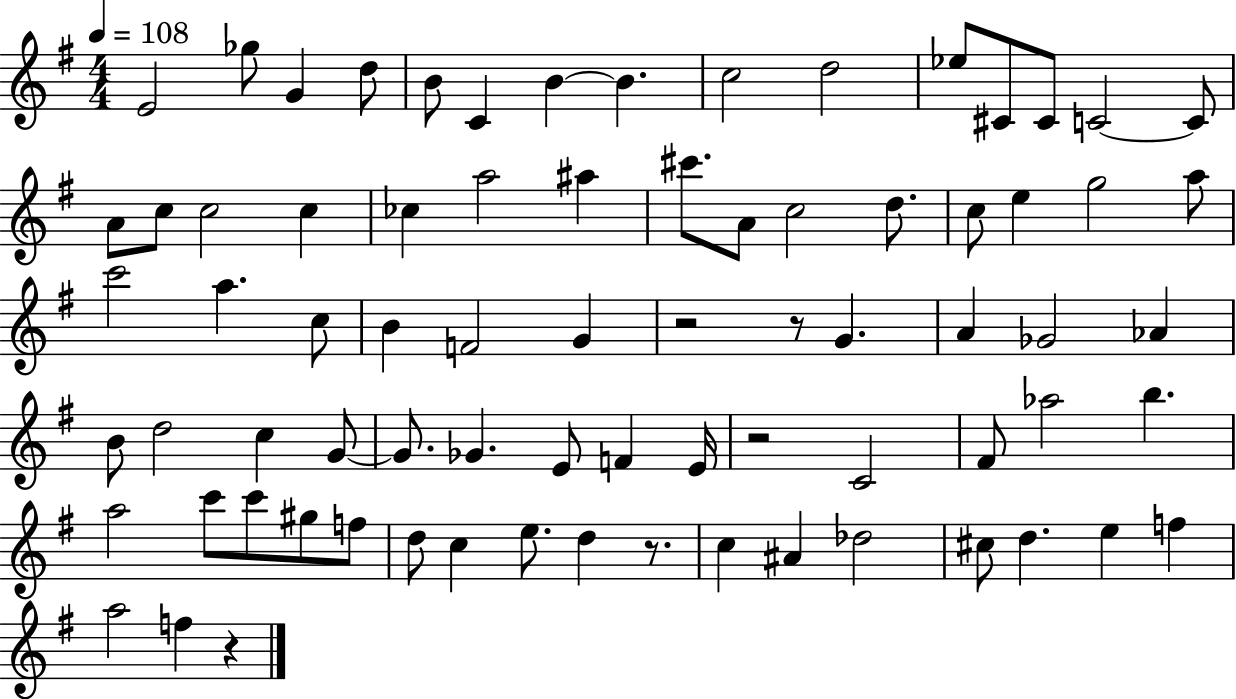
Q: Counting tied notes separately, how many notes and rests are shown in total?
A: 76